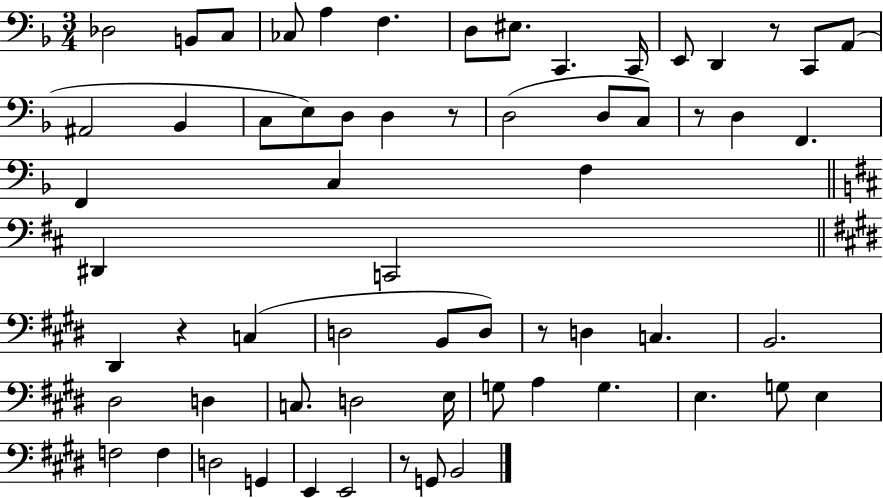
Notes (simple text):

Db3/h B2/e C3/e Cb3/e A3/q F3/q. D3/e E#3/e. C2/q. C2/s E2/e D2/q R/e C2/e A2/e A#2/h Bb2/q C3/e E3/e D3/e D3/q R/e D3/h D3/e C3/e R/e D3/q F2/q. F2/q C3/q F3/q D#2/q C2/h D#2/q R/q C3/q D3/h B2/e D3/e R/e D3/q C3/q. B2/h. D#3/h D3/q C3/e. D3/h E3/s G3/e A3/q G3/q. E3/q. G3/e E3/q F3/h F3/q D3/h G2/q E2/q E2/h R/e G2/e B2/h